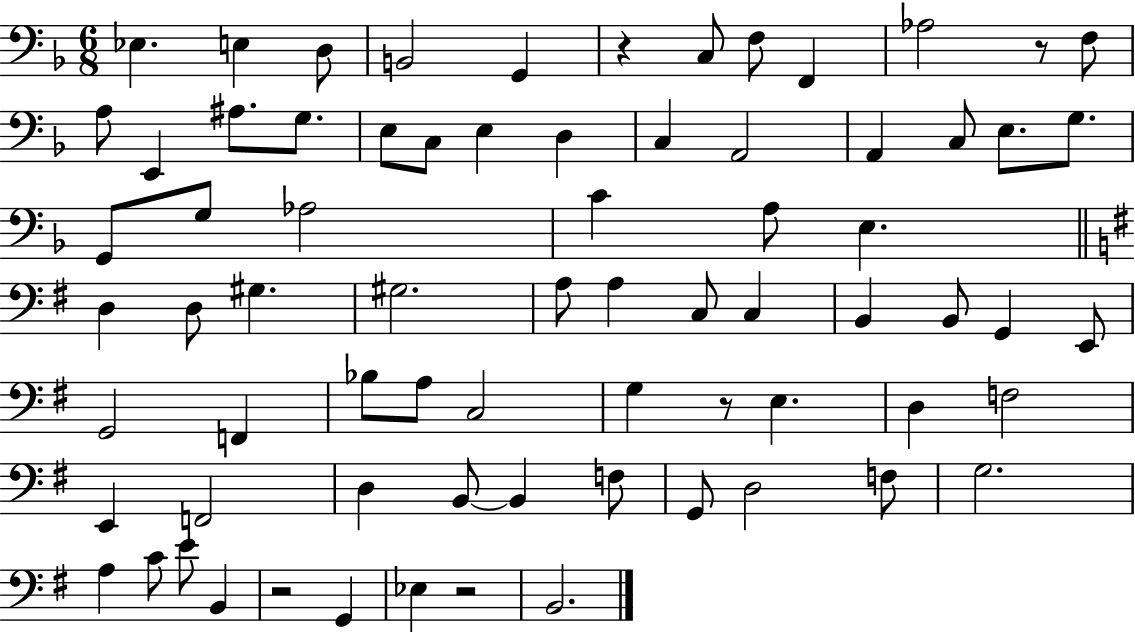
X:1
T:
M:6/8
L:1/8
K:F clef=bass
_E,3 =E,2 D, | =B,,4 G,,2 | z2 C, F, F,,2 | _A,4 z F, |
A, E,,2 ^A,3/2 G,3/2 | E, C, E,2 D,2 | C,2 A,,4 | A,,2 C, E,3/2 G,3/2 |
G,, G, _A,4 | C2 A, E,3 ||
K:Em clef=bass
D,2 D, ^G,3 | ^G,6 | A, A,2 C, C,2 | B,,2 B,, G,,2 E,, |
G,,4 =F,,2 | _B, A, C,4 | G,2 z E,3 | D,2 =F,4 |
E,,2 =F,,4 | D,2 B,,- B,,2 =F, | G,, D,4 =F, | G,6 |
A,2 C E B,,2 | z4 G,,2 | _E,2 z4 | B,,6 |]